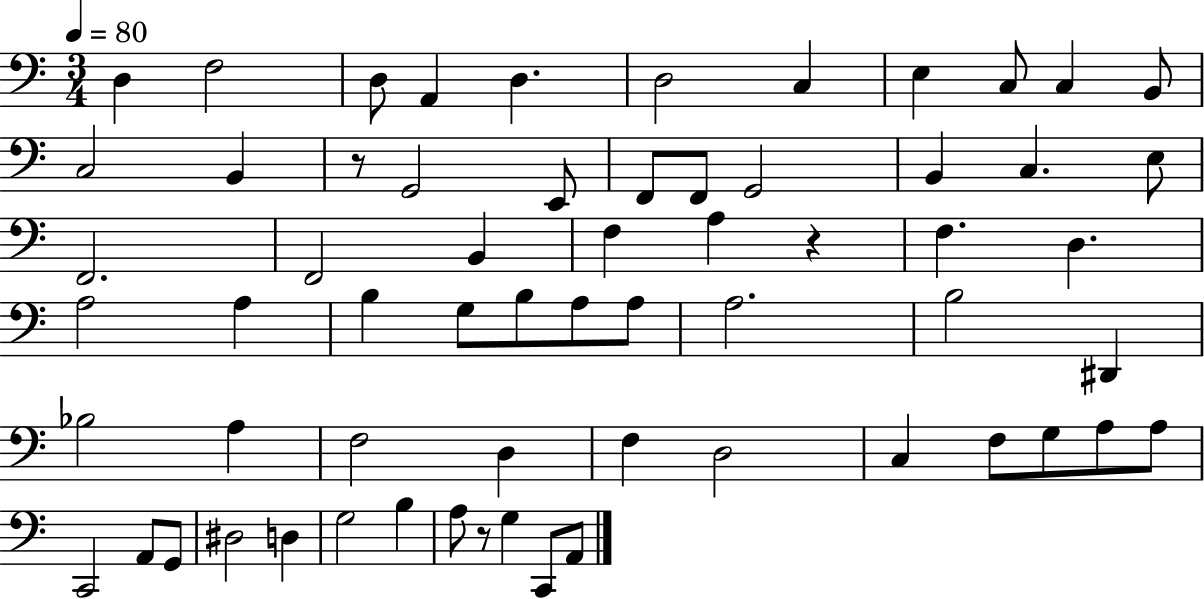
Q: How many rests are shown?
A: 3